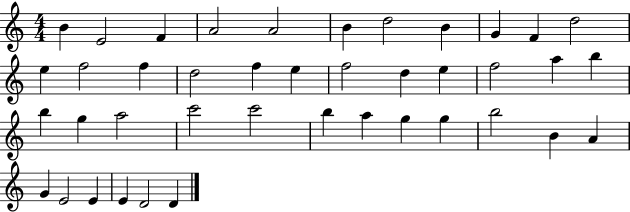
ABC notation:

X:1
T:
M:4/4
L:1/8
K:C
B2 E4 F2 | A4 A4 | B2 d4 B2 | G2 F2 d4 |
e2 f4 f2 | d4 f2 e2 | f4 d2 e2 | f4 a2 b2 |
b2 g2 a4 | c'4 c'4 | b2 a2 g2 g2 | b4 B2 A2 |
G2 E4 E2 | E2 D4 D2 |]